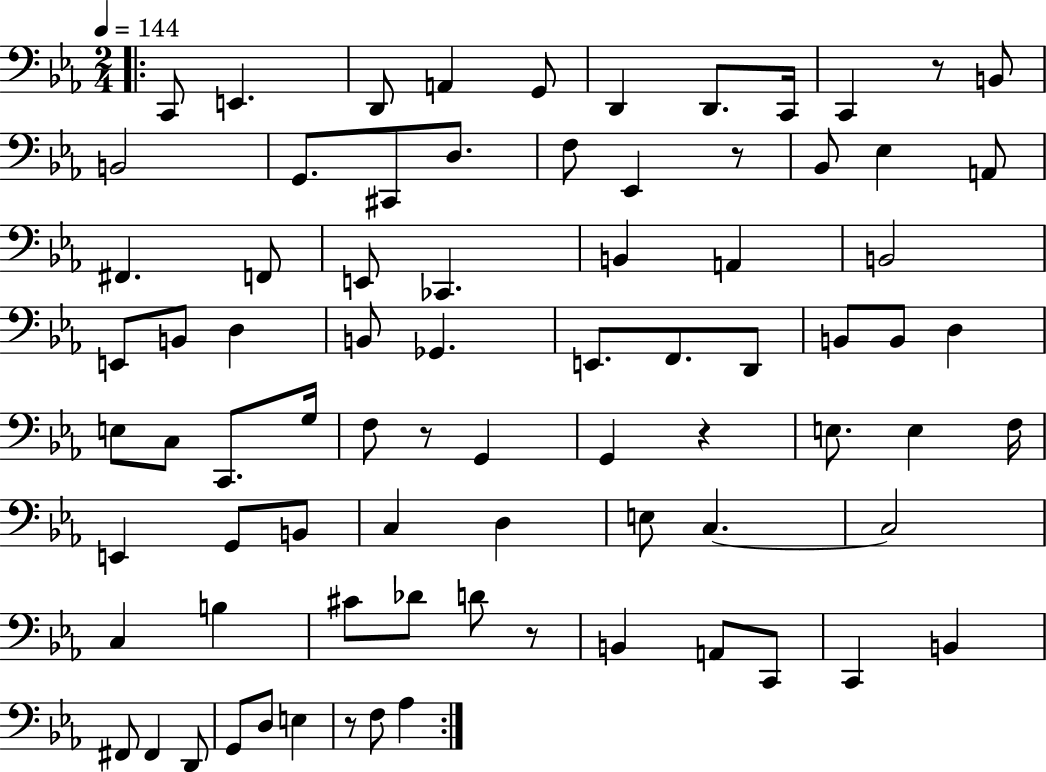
C2/e E2/q. D2/e A2/q G2/e D2/q D2/e. C2/s C2/q R/e B2/e B2/h G2/e. C#2/e D3/e. F3/e Eb2/q R/e Bb2/e Eb3/q A2/e F#2/q. F2/e E2/e Cb2/q. B2/q A2/q B2/h E2/e B2/e D3/q B2/e Gb2/q. E2/e. F2/e. D2/e B2/e B2/e D3/q E3/e C3/e C2/e. G3/s F3/e R/e G2/q G2/q R/q E3/e. E3/q F3/s E2/q G2/e B2/e C3/q D3/q E3/e C3/q. C3/h C3/q B3/q C#4/e Db4/e D4/e R/e B2/q A2/e C2/e C2/q B2/q F#2/e F#2/q D2/e G2/e D3/e E3/q R/e F3/e Ab3/q